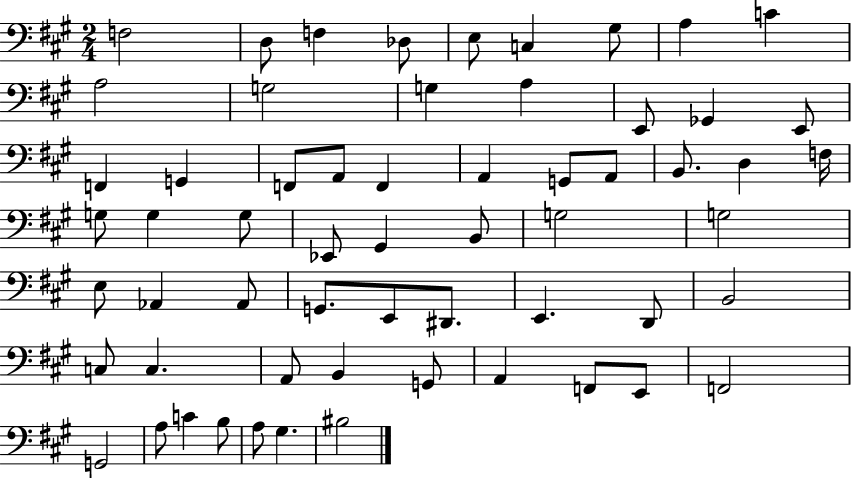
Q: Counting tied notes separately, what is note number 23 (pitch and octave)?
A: G2